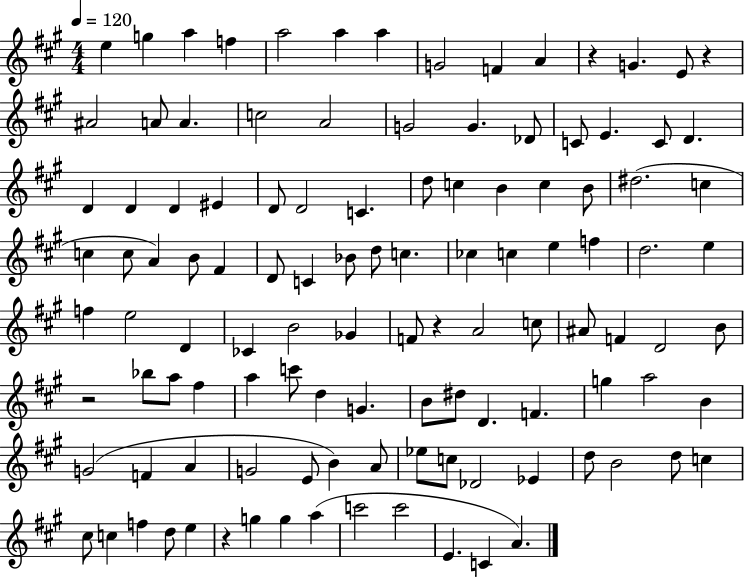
{
  \clef treble
  \numericTimeSignature
  \time 4/4
  \key a \major
  \tempo 4 = 120
  e''4 g''4 a''4 f''4 | a''2 a''4 a''4 | g'2 f'4 a'4 | r4 g'4. e'8 r4 | \break ais'2 a'8 a'4. | c''2 a'2 | g'2 g'4. des'8 | c'8 e'4. c'8 d'4. | \break d'4 d'4 d'4 eis'4 | d'8 d'2 c'4. | d''8 c''4 b'4 c''4 b'8 | dis''2.( c''4 | \break c''4 c''8 a'4) b'8 fis'4 | d'8 c'4 bes'8 d''8 c''4. | ces''4 c''4 e''4 f''4 | d''2. e''4 | \break f''4 e''2 d'4 | ces'4 b'2 ges'4 | f'8 r4 a'2 c''8 | ais'8 f'4 d'2 b'8 | \break r2 bes''8 a''8 fis''4 | a''4 c'''8 d''4 g'4. | b'8 dis''8 d'4. f'4. | g''4 a''2 b'4 | \break g'2( f'4 a'4 | g'2 e'8 b'4) a'8 | ees''8 c''8 des'2 ees'4 | d''8 b'2 d''8 c''4 | \break cis''8 c''4 f''4 d''8 e''4 | r4 g''4 g''4 a''4( | c'''2 c'''2 | e'4. c'4 a'4.) | \break \bar "|."
}